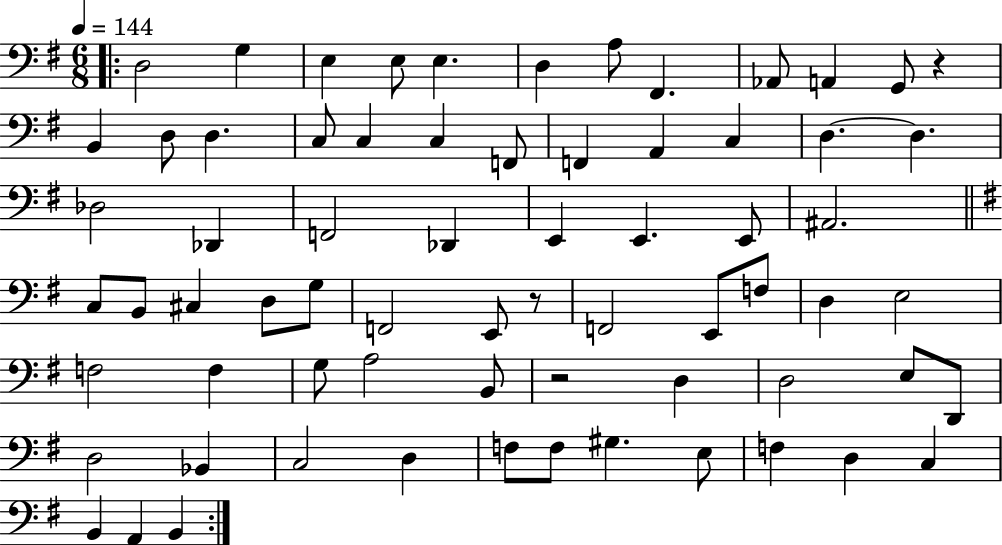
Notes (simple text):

D3/h G3/q E3/q E3/e E3/q. D3/q A3/e F#2/q. Ab2/e A2/q G2/e R/q B2/q D3/e D3/q. C3/e C3/q C3/q F2/e F2/q A2/q C3/q D3/q. D3/q. Db3/h Db2/q F2/h Db2/q E2/q E2/q. E2/e A#2/h. C3/e B2/e C#3/q D3/e G3/e F2/h E2/e R/e F2/h E2/e F3/e D3/q E3/h F3/h F3/q G3/e A3/h B2/e R/h D3/q D3/h E3/e D2/e D3/h Bb2/q C3/h D3/q F3/e F3/e G#3/q. E3/e F3/q D3/q C3/q B2/q A2/q B2/q